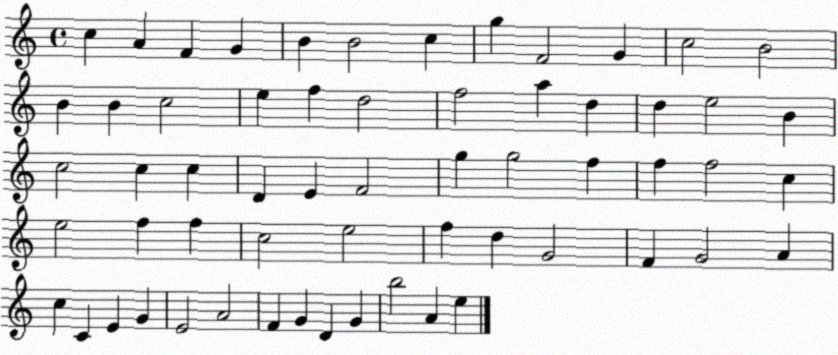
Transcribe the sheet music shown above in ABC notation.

X:1
T:
M:C
L:1/8
K:C
c2 A2 F2 G2 | B2 B4 c2 | g2 F4 G2 | c4 B4 |
B2 B2 c4 | e2 f2 d4 | f4 a2 d2 | d2 e4 B2 |
c4 c2 c2 | D2 E2 F4 | g2 g4 f2 | f2 f4 c2 |
e4 f2 f2 | c4 e4 | f2 d2 G4 | F2 G4 A2 |
c2 C2 E2 G2 | E4 A4 | F2 G2 D2 G2 | b4 A2 e2 |]